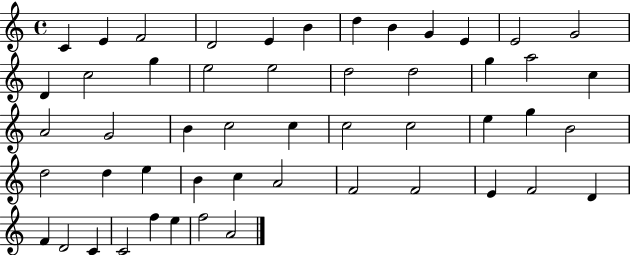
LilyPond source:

{
  \clef treble
  \time 4/4
  \defaultTimeSignature
  \key c \major
  c'4 e'4 f'2 | d'2 e'4 b'4 | d''4 b'4 g'4 e'4 | e'2 g'2 | \break d'4 c''2 g''4 | e''2 e''2 | d''2 d''2 | g''4 a''2 c''4 | \break a'2 g'2 | b'4 c''2 c''4 | c''2 c''2 | e''4 g''4 b'2 | \break d''2 d''4 e''4 | b'4 c''4 a'2 | f'2 f'2 | e'4 f'2 d'4 | \break f'4 d'2 c'4 | c'2 f''4 e''4 | f''2 a'2 | \bar "|."
}